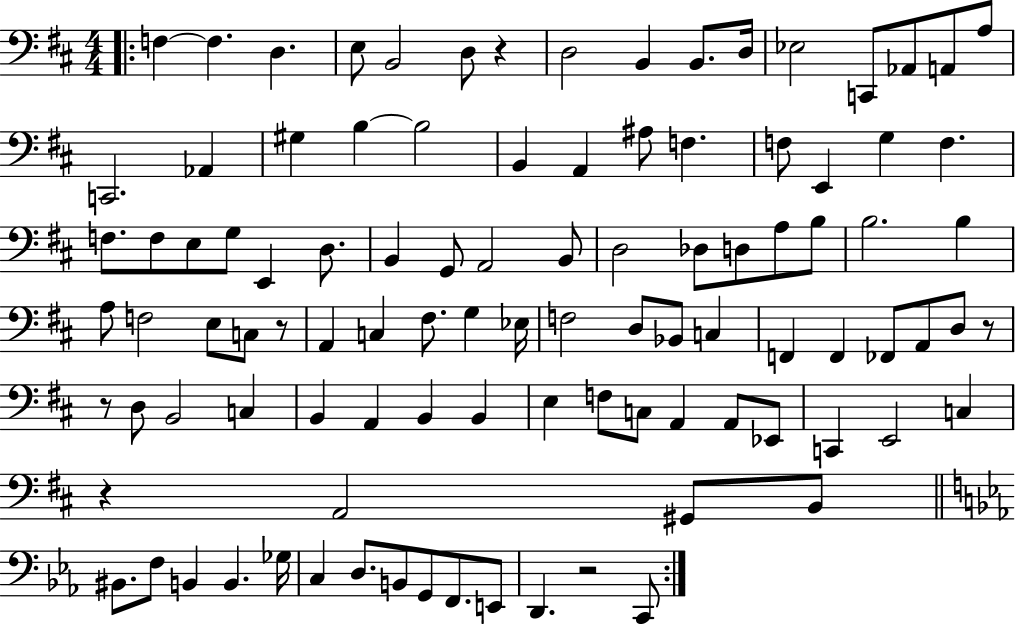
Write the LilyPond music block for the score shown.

{
  \clef bass
  \numericTimeSignature
  \time 4/4
  \key d \major
  \repeat volta 2 { \bar ".|:" f4~ f4. d4. | e8 b,2 d8 r4 | d2 b,4 b,8. d16 | ees2 c,8 aes,8 a,8 a8 | \break c,2. aes,4 | gis4 b4~ b2 | b,4 a,4 ais8 f4. | f8 e,4 g4 f4. | \break f8. f8 e8 g8 e,4 d8. | b,4 g,8 a,2 b,8 | d2 des8 d8 a8 b8 | b2. b4 | \break a8 f2 e8 c8 r8 | a,4 c4 fis8. g4 ees16 | f2 d8 bes,8 c4 | f,4 f,4 fes,8 a,8 d8 r8 | \break r8 d8 b,2 c4 | b,4 a,4 b,4 b,4 | e4 f8 c8 a,4 a,8 ees,8 | c,4 e,2 c4 | \break r4 a,2 gis,8 b,8 | \bar "||" \break \key ees \major bis,8. f8 b,4 b,4. ges16 | c4 d8. b,8 g,8 f,8. e,8 | d,4. r2 c,8 | }
}